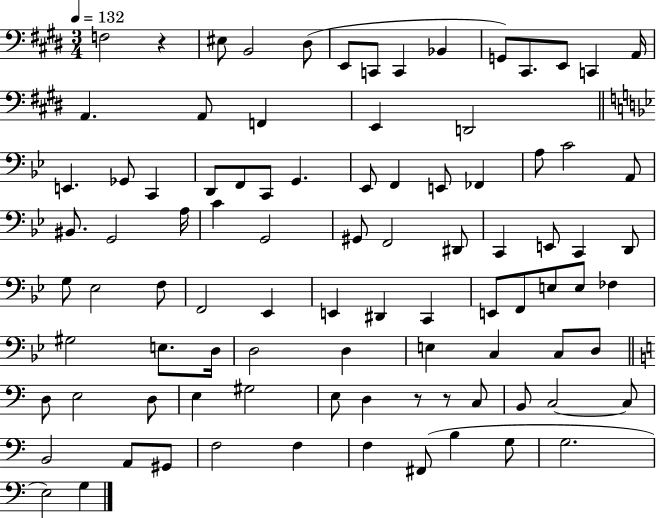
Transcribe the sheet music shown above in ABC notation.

X:1
T:
M:3/4
L:1/8
Q:1/4=132
K:E clef=bass
=F,4 z2 | ^E, B,,4 (D, | E,, =C,, =C,,2 _B,,2 | =G,,) C,,3/2 E,, =C,,2 A,,/2 |
A,,3 A,, =F,,2 | E,,2 =D,,4 ||
K:Bb clef=bass
=E,,3 _G,, C,,2 | D,, F,, C,, G,,3 | E,, F,,2 =E,, _F,,2 | A, C4 A,, |
^B,,3/2 G,,4 A,/2 | C2 G,,4 | ^G,, F,,4 ^D,, | C,,2 =E,, C,,2 D,, |
G, E,4 F, | F,,4 E,,2 | =E,,2 ^D,,2 C,,2 | =E,, F,, =E, =E, _F,2 |
^G,4 =E,3/2 D,/2 | D,4 D,2 | =E,2 C,2 C, D, ||
K:C clef=bass
D, E,4 D, | E,2 ^G,4 | E, D,2 z z C, | B,, C,4- C, |
B,,4 A,, ^G,, | F,4 F,2 | F,2 (^F,, B,2 G, | G,6 |
E,4) G,2 |]